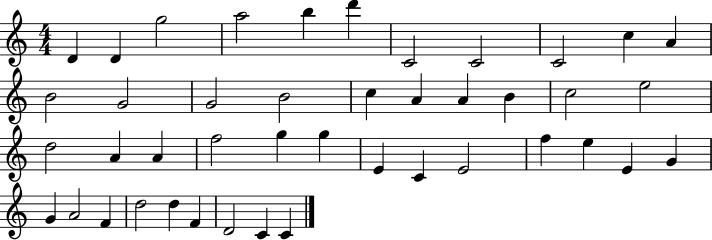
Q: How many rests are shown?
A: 0